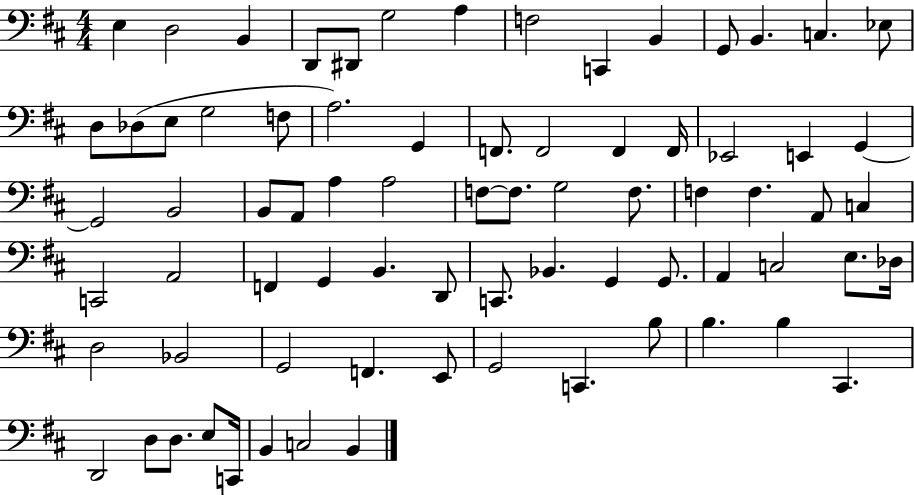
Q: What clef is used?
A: bass